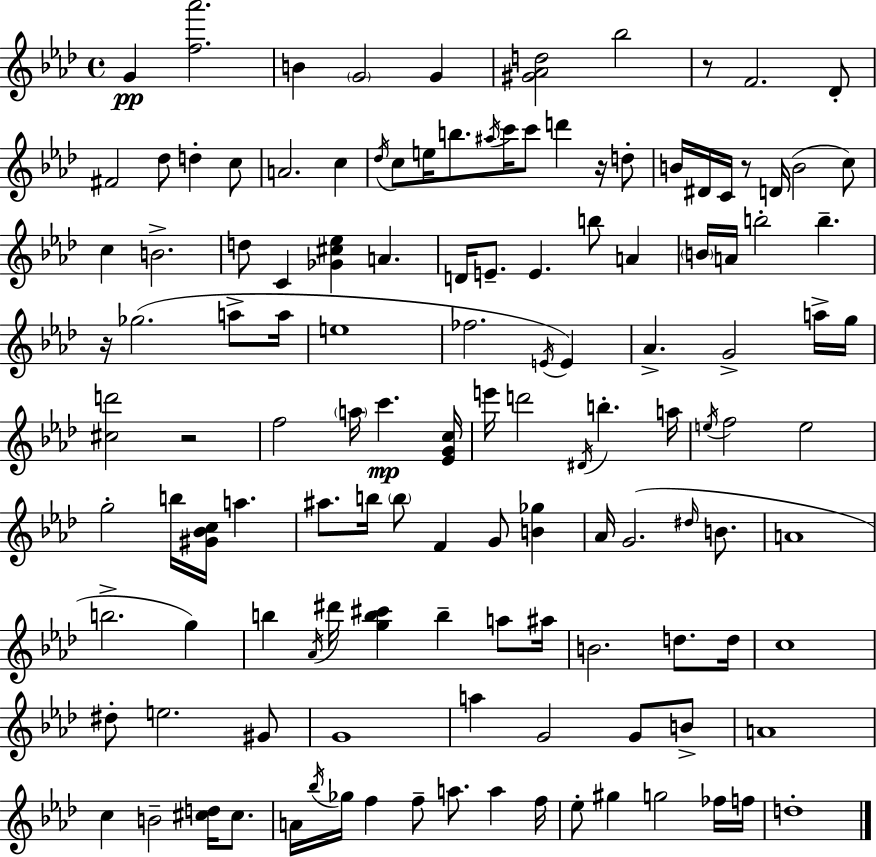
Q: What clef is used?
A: treble